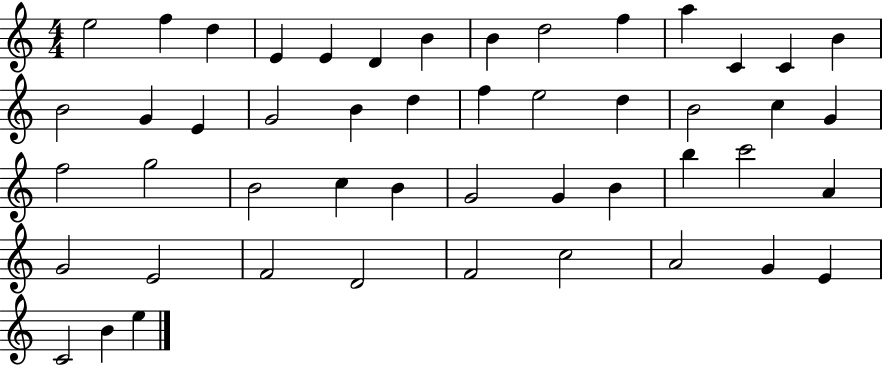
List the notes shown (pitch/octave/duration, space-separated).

E5/h F5/q D5/q E4/q E4/q D4/q B4/q B4/q D5/h F5/q A5/q C4/q C4/q B4/q B4/h G4/q E4/q G4/h B4/q D5/q F5/q E5/h D5/q B4/h C5/q G4/q F5/h G5/h B4/h C5/q B4/q G4/h G4/q B4/q B5/q C6/h A4/q G4/h E4/h F4/h D4/h F4/h C5/h A4/h G4/q E4/q C4/h B4/q E5/q